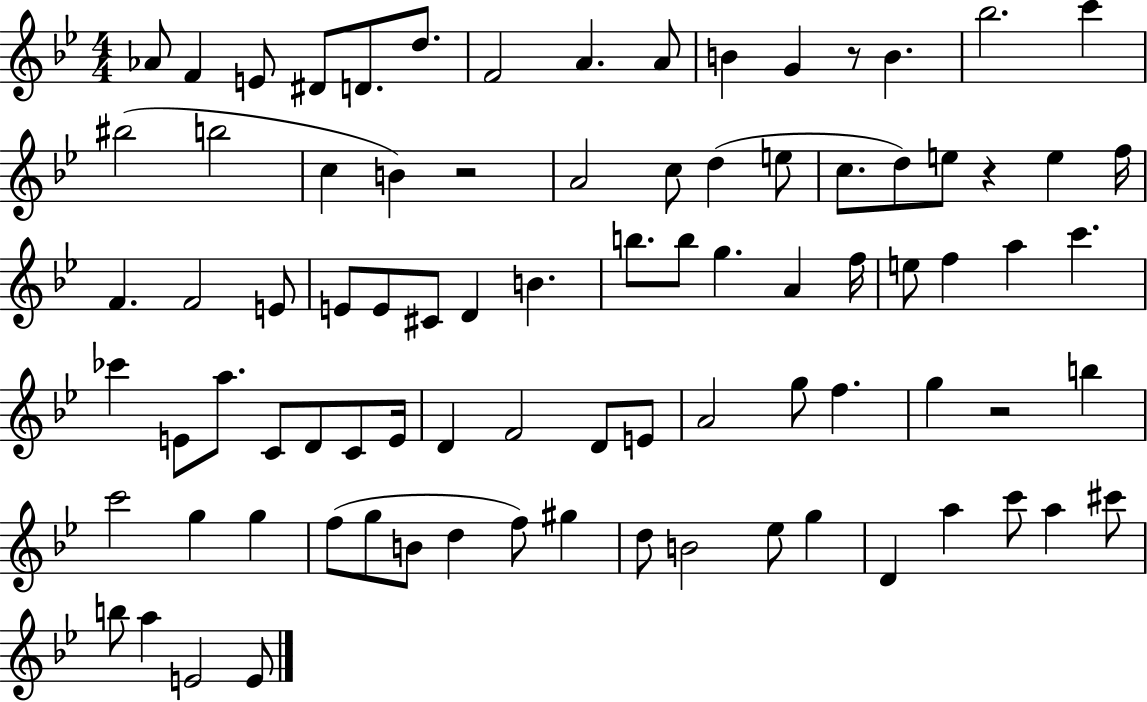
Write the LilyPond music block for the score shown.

{
  \clef treble
  \numericTimeSignature
  \time 4/4
  \key bes \major
  aes'8 f'4 e'8 dis'8 d'8. d''8. | f'2 a'4. a'8 | b'4 g'4 r8 b'4. | bes''2. c'''4 | \break bis''2( b''2 | c''4 b'4) r2 | a'2 c''8 d''4( e''8 | c''8. d''8) e''8 r4 e''4 f''16 | \break f'4. f'2 e'8 | e'8 e'8 cis'8 d'4 b'4. | b''8. b''8 g''4. a'4 f''16 | e''8 f''4 a''4 c'''4. | \break ces'''4 e'8 a''8. c'8 d'8 c'8 e'16 | d'4 f'2 d'8 e'8 | a'2 g''8 f''4. | g''4 r2 b''4 | \break c'''2 g''4 g''4 | f''8( g''8 b'8 d''4 f''8) gis''4 | d''8 b'2 ees''8 g''4 | d'4 a''4 c'''8 a''4 cis'''8 | \break b''8 a''4 e'2 e'8 | \bar "|."
}